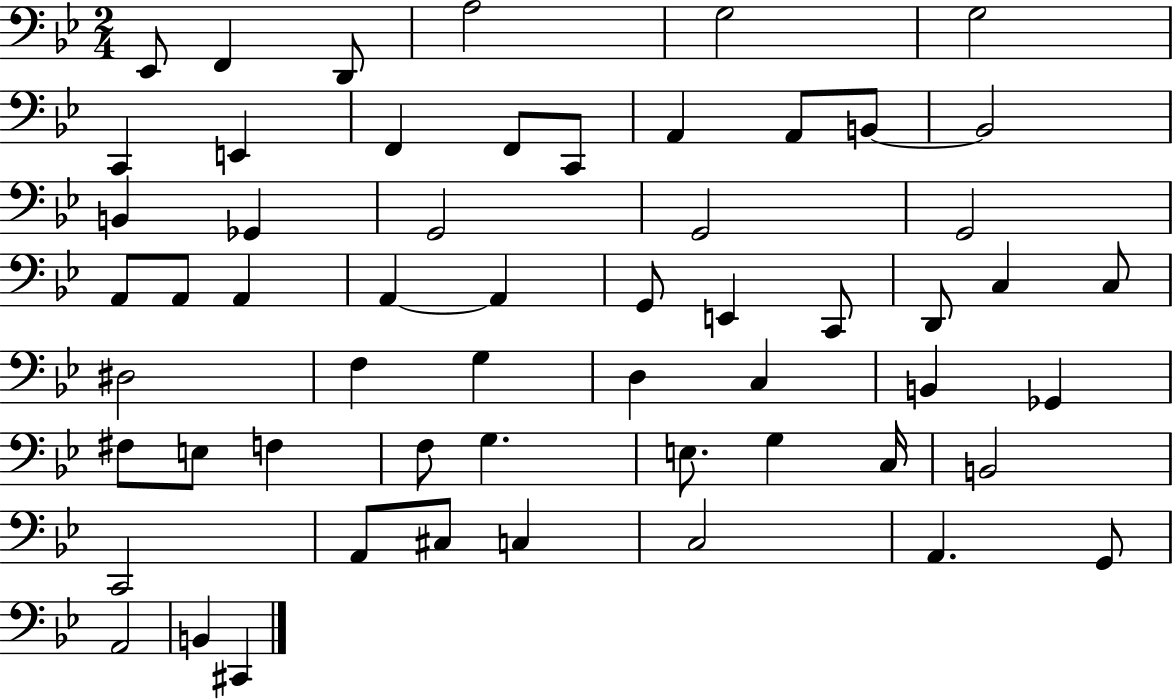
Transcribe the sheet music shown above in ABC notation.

X:1
T:
M:2/4
L:1/8
K:Bb clef=bass
E,, F,,2 D,, | A,4 | G,4 | G,4 |
C,,2 =E,,2 | F,,2 F,, C,, | A,,2 A,, =B,,- | =B,,4 |
=B,,2 _G,,2 | G,,4 | G,,4 | G,,4 |
A,, A,, A,,2 | A,,2- A,,2 | G,, =E,,2 C,, | D,, C,2 C, |
^D,4 | F,2 G,2 | D,2 C,2 | =B,,2 _G,,2 |
^F, =E, =F,2 | F, G,3 | =E,3/2 G,2 C,/2 | =B,,4 |
C,,4 | A,, ^C, =C,2 | C,4 | A,,3 G,, |
A,,4 | =B,,2 ^C,,2 |]